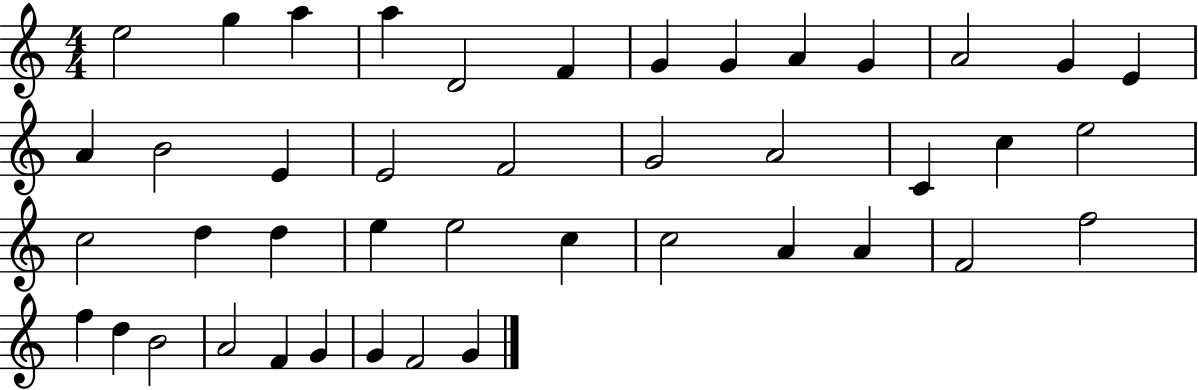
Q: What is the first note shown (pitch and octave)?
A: E5